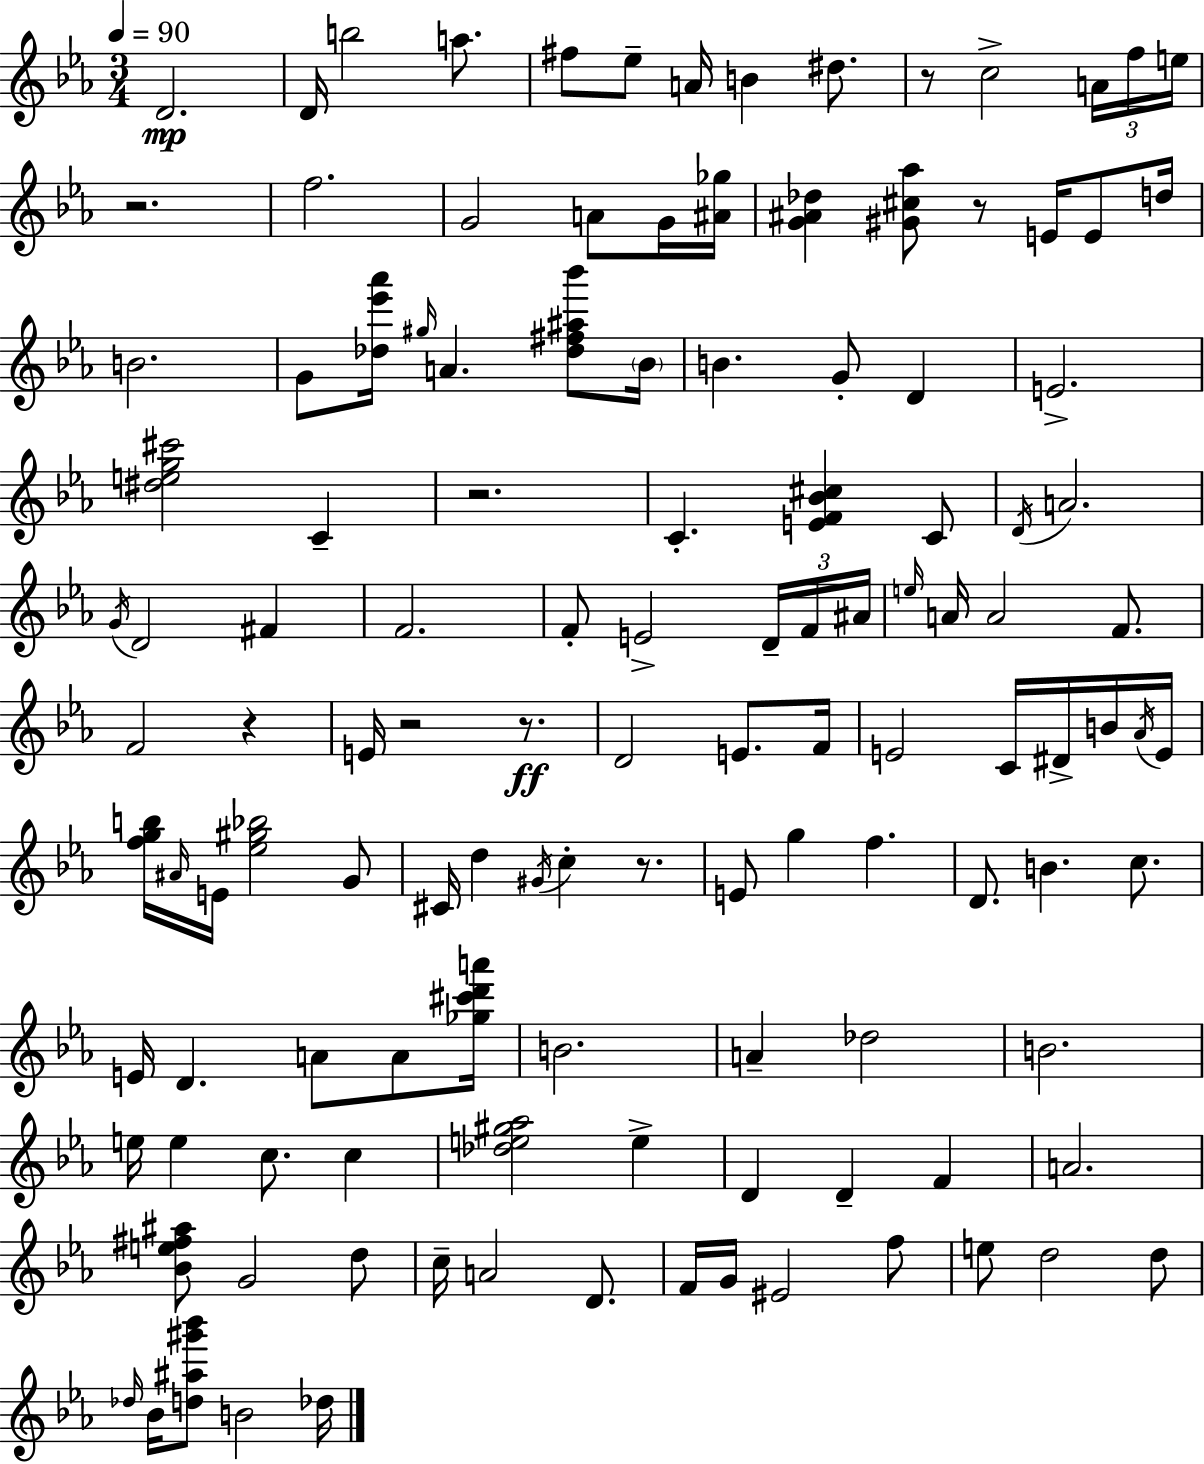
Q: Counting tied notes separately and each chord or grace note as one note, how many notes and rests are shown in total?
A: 125